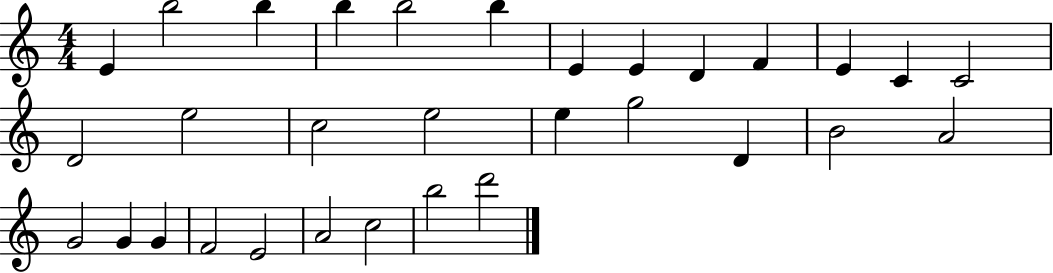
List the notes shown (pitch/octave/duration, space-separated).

E4/q B5/h B5/q B5/q B5/h B5/q E4/q E4/q D4/q F4/q E4/q C4/q C4/h D4/h E5/h C5/h E5/h E5/q G5/h D4/q B4/h A4/h G4/h G4/q G4/q F4/h E4/h A4/h C5/h B5/h D6/h